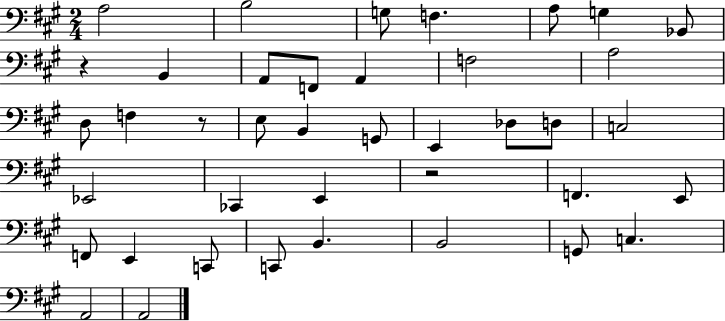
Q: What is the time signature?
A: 2/4